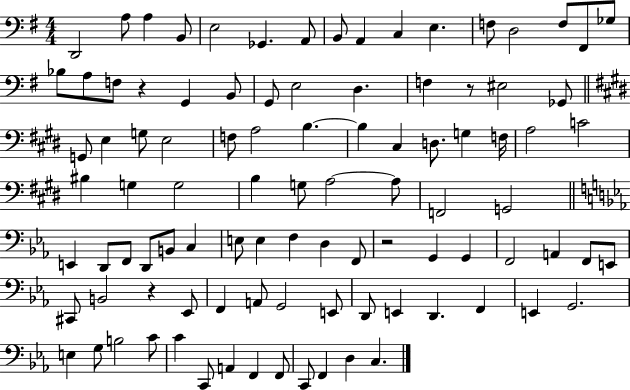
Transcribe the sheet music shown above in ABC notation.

X:1
T:
M:4/4
L:1/8
K:G clef=bass
D,,4 A, A,2 B,, | E,4 _G,,3 A,, | B,, A,,2 C,2 E,3 | =F, D,4 =F, ^F,, _G, |
_B, A, =F, z2 G,,2 =B,, | G,, E,4 D,3 | =F,2 z ^E,4 _G,, ||
K:E clef=bass
=G,, E,2 =G, E,4 | =F, A,4 B,3- | B,2 C,2 =D,3/2 =G,2 =F,/2 | A,4 =C4 |
^B,2 =G,2 =G,4 | B,2 =G, A,4- A, | =F,,4 =G,,4 ||
K:Eb clef=bass
=E,,2 D,, F,, D,, =B,, C,2 | =E, =E,2 F,2 D,2 F,, | z4 G,,2 G,,2 | F,,4 =A,,2 F,, =E,, |
^C,, =B,,4 z2 E,, | F,,2 =A,, G,,4 =E,, | D,, =E,,2 D,,3 F,,2 | =E,,2 G,,6 |
=E,2 G, =B,4 C | C2 C,, =A,,2 F,,2 F,, | C,, F,,2 D,2 C,3 |]